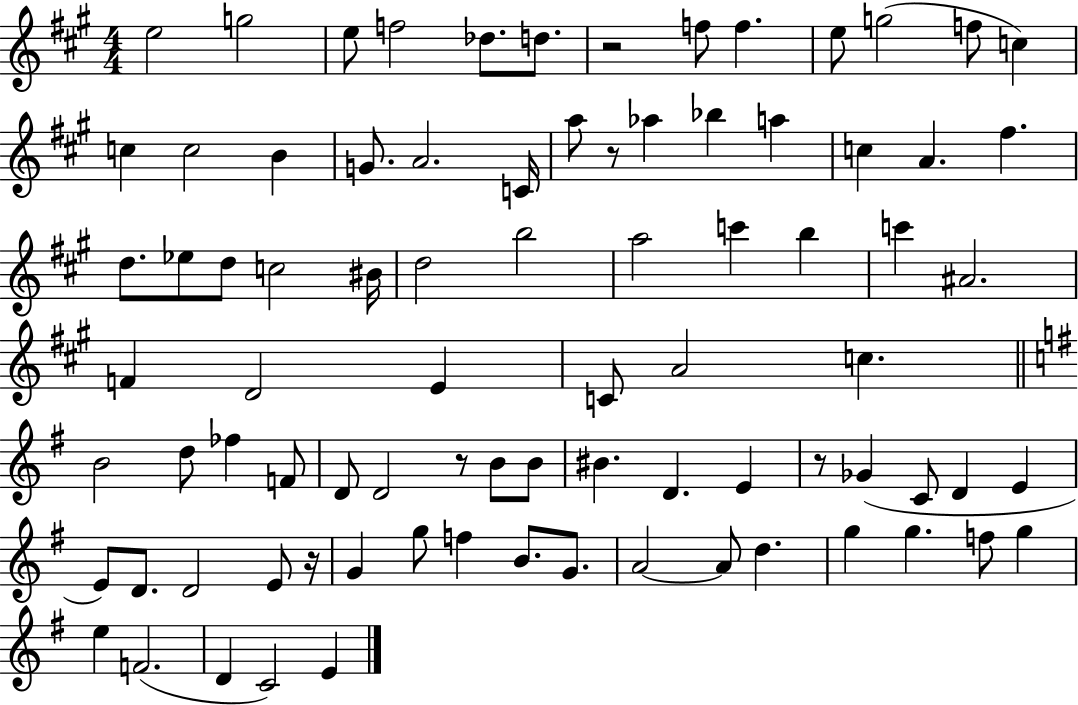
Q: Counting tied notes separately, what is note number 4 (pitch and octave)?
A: F5